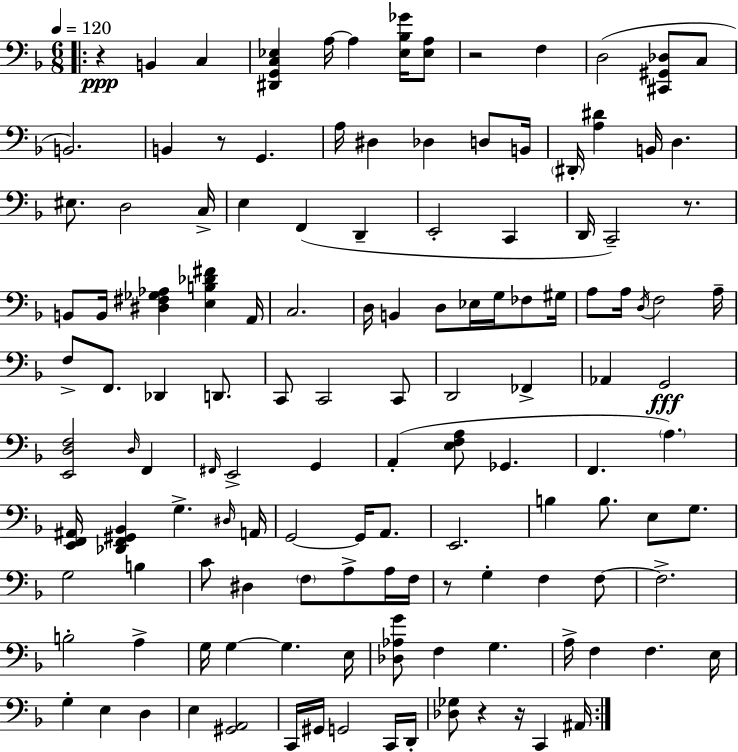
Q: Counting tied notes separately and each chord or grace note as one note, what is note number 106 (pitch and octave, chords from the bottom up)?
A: F3